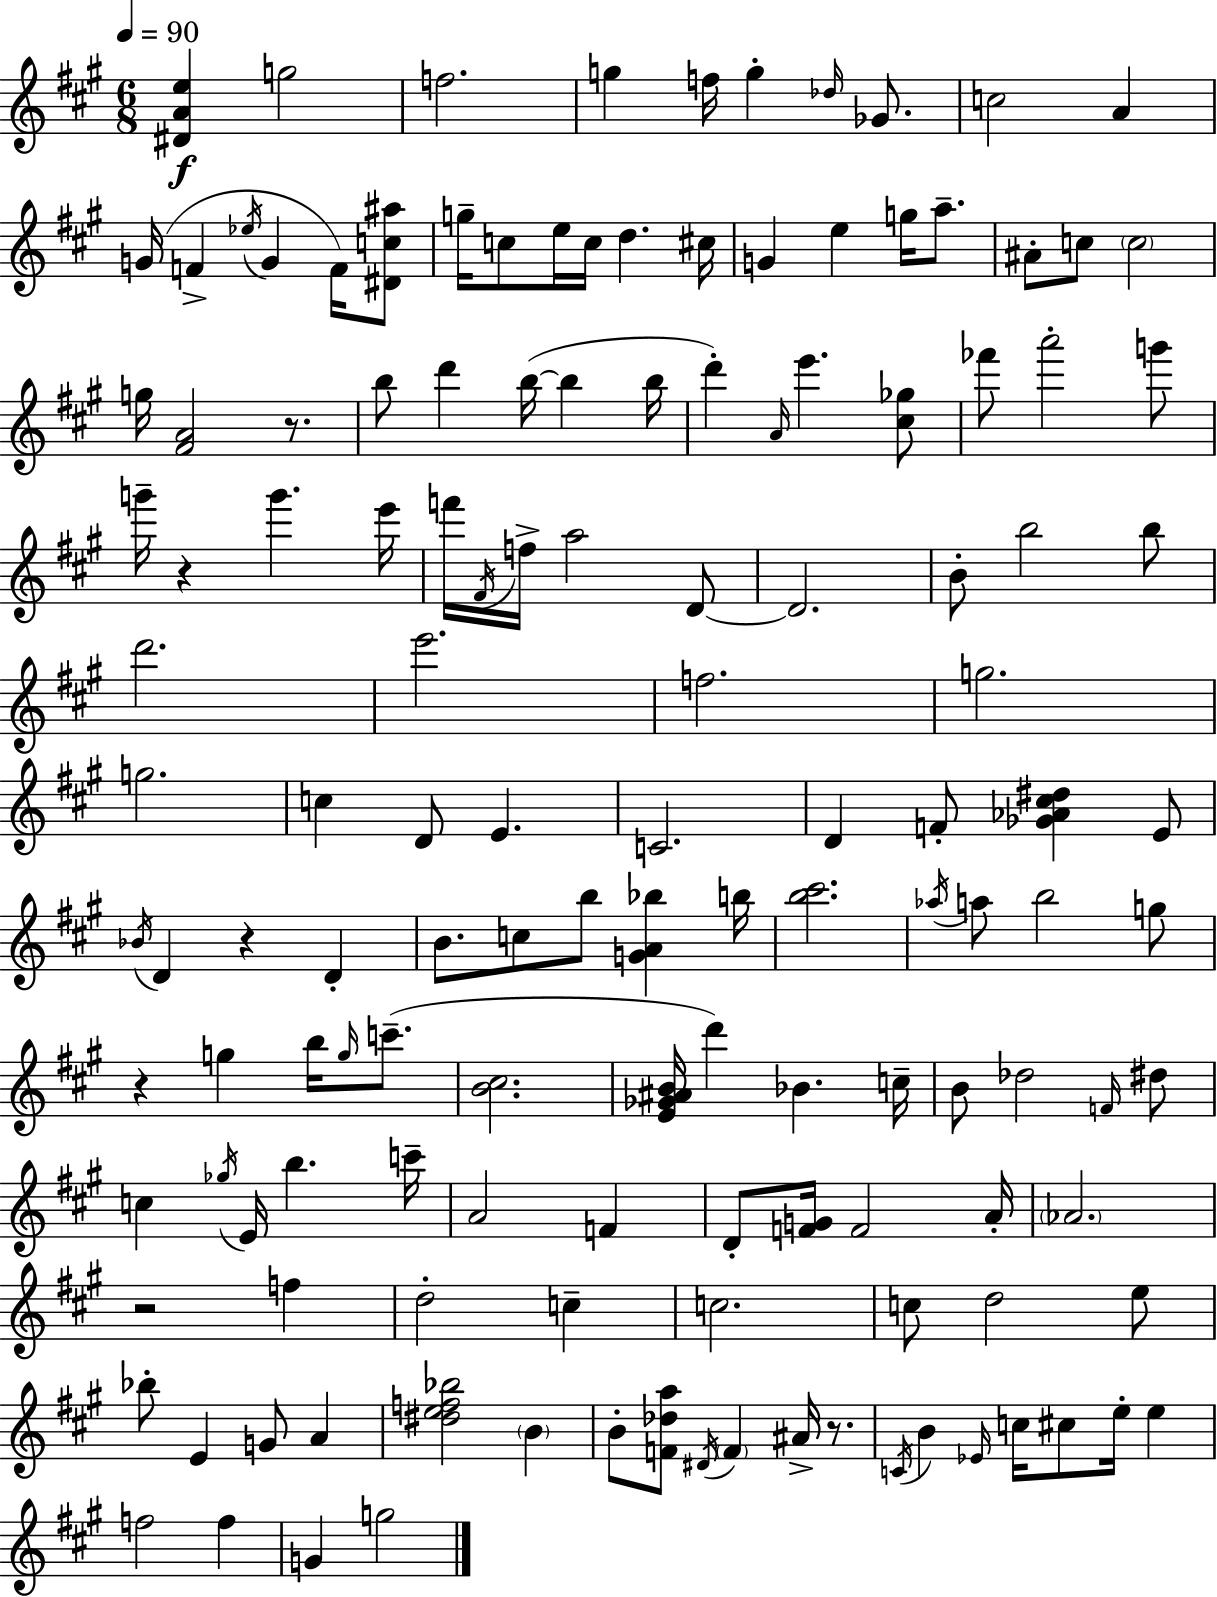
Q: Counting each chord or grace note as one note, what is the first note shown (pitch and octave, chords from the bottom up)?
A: [D#4,A4,E5]